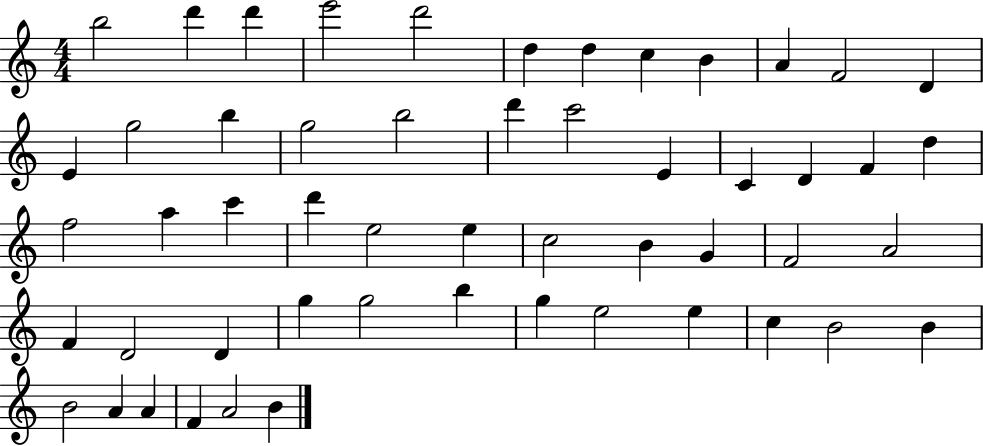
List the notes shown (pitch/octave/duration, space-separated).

B5/h D6/q D6/q E6/h D6/h D5/q D5/q C5/q B4/q A4/q F4/h D4/q E4/q G5/h B5/q G5/h B5/h D6/q C6/h E4/q C4/q D4/q F4/q D5/q F5/h A5/q C6/q D6/q E5/h E5/q C5/h B4/q G4/q F4/h A4/h F4/q D4/h D4/q G5/q G5/h B5/q G5/q E5/h E5/q C5/q B4/h B4/q B4/h A4/q A4/q F4/q A4/h B4/q